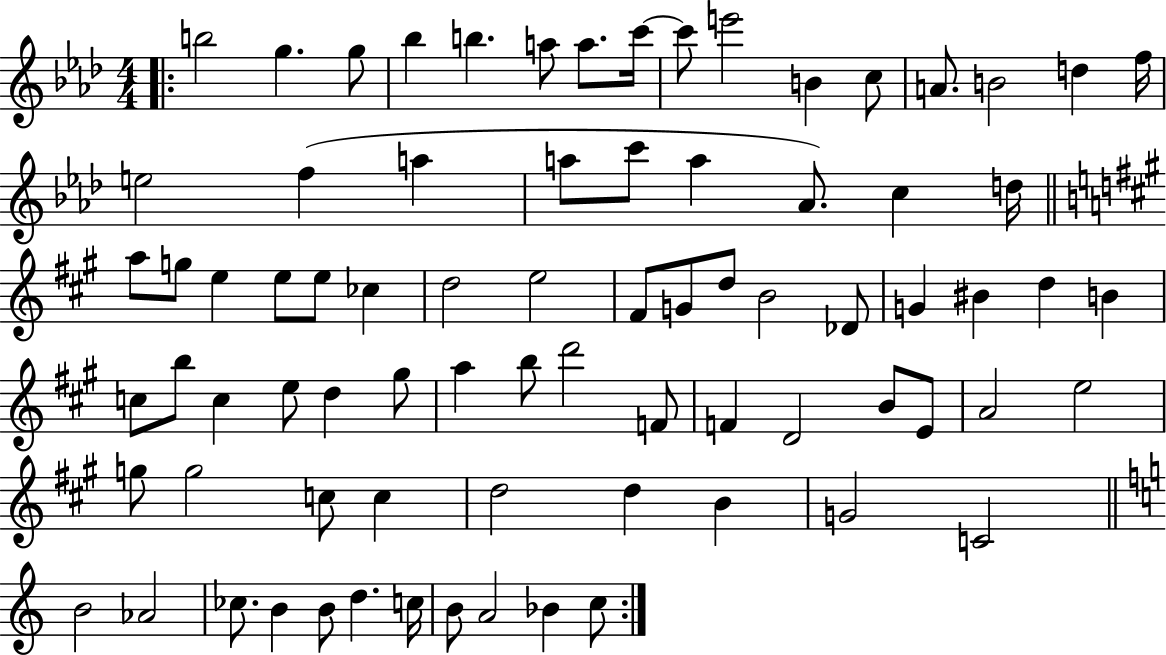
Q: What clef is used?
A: treble